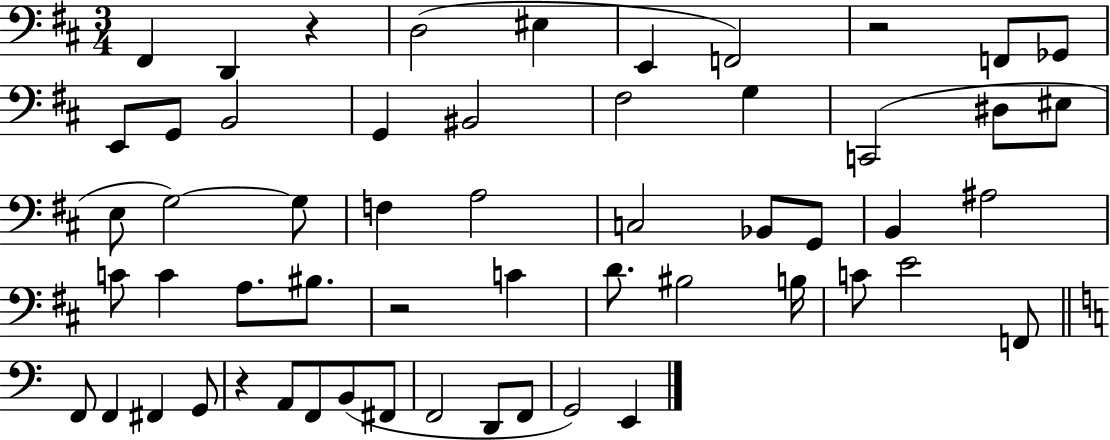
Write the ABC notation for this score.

X:1
T:
M:3/4
L:1/8
K:D clef=bass
F,,2 D,,2 z2 | (D,4 ^E,2 | E,,2 =F,,4) | z4 =F,, _G,, |
E,, G,, B,,4 | G,,2 ^B,,4 | F,4 G,2 | (=C,,4 ^D, ^E, |
E, G,4-) G, | =F,2 A,4 | =C,4 _B,, G,, | B,,2 ^A,4 |
=C =C2 A,3/2 ^B,3/2 | z4 =C2 | D3/2 ^B,4 =B,/2 | =C E4 =F,, ||
K:C clef=bass
F,, F,,2 ^F,,2 G,, | z2 A,, F,, (B,, ^F,, | F,,4 D,, F,, | G,,4) E,,2 |]